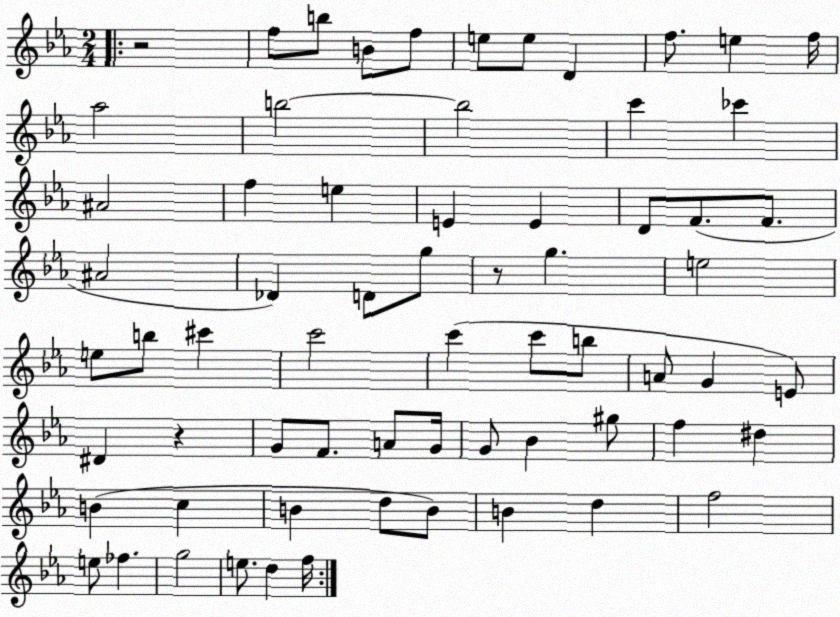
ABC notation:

X:1
T:
M:2/4
L:1/8
K:Eb
|: z4 | f =b =B f | =e =e D2 | f3/2 =e2 f/2 |
a4 | =b4- | =b4 | c'2 _c'2 |
^A4 | f2 =e2 | =E2 =E2 | D (F3/2 F3/2 |
^A4 | _D2) =D g | z g3 | =e4 |
=e =b ^c'2 | c'4 | (c'2 c' =b | =A G2 =E) |
^D2 z2 | G F3/2 =A G/2 | G B2 ^g | f2 ^d2 |
(=B2 c2 | =B2 d =B) | =B2 d2 | f4 |
=e _f3 | g4 | =e3/2 d2 f/2 :|